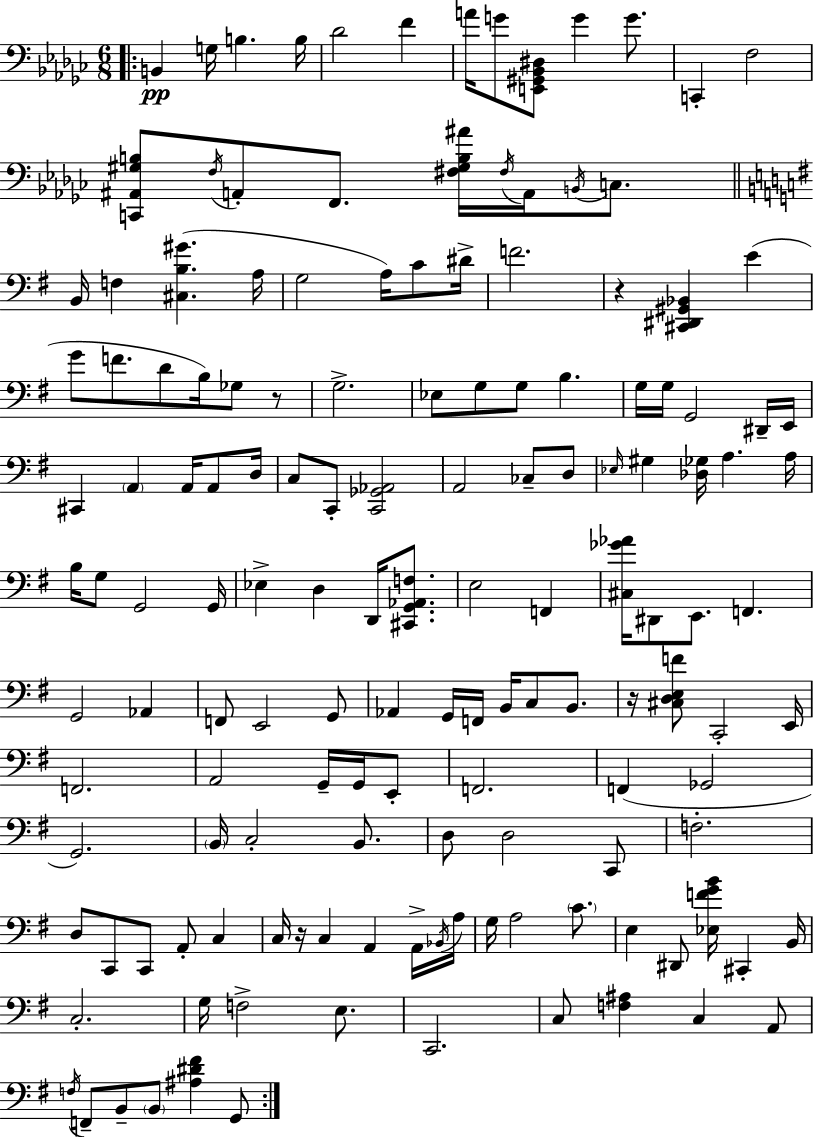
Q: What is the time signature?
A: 6/8